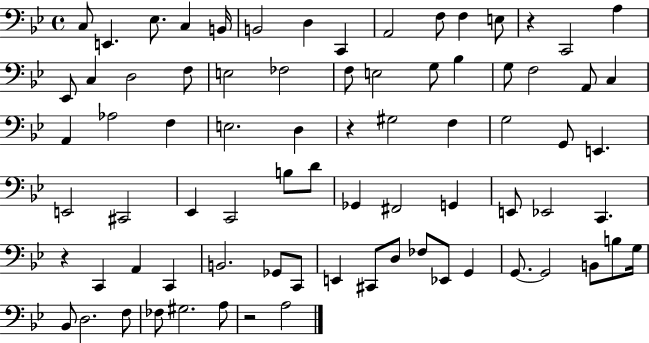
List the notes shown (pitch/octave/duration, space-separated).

C3/e E2/q. Eb3/e. C3/q B2/s B2/h D3/q C2/q A2/h F3/e F3/q E3/e R/q C2/h A3/q Eb2/e C3/q D3/h F3/e E3/h Fb3/h F3/e E3/h G3/e Bb3/q G3/e F3/h A2/e C3/q A2/q Ab3/h F3/q E3/h. D3/q R/q G#3/h F3/q G3/h G2/e E2/q. E2/h C#2/h Eb2/q C2/h B3/e D4/e Gb2/q F#2/h G2/q E2/e Eb2/h C2/q. R/q C2/q A2/q C2/q B2/h. Gb2/e C2/e E2/q C#2/e D3/e Fb3/e Eb2/e G2/q G2/e. G2/h B2/e B3/e G3/s Bb2/e D3/h. F3/e Fb3/e G#3/h. A3/e R/h A3/h